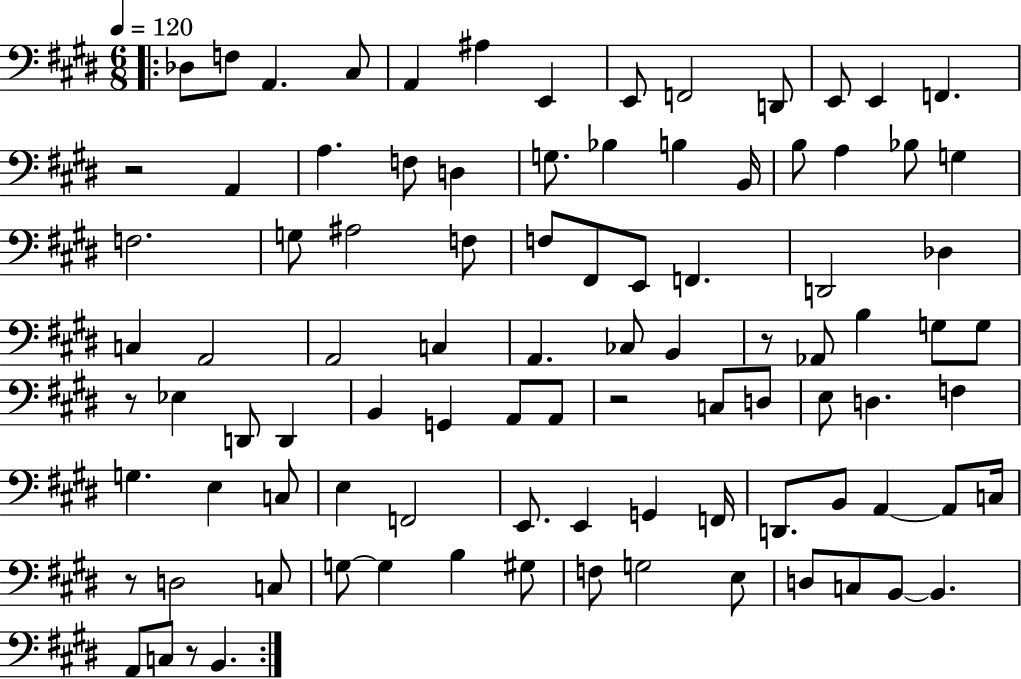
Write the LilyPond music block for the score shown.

{
  \clef bass
  \numericTimeSignature
  \time 6/8
  \key e \major
  \tempo 4 = 120
  \repeat volta 2 { \bar ".|:" des8 f8 a,4. cis8 | a,4 ais4 e,4 | e,8 f,2 d,8 | e,8 e,4 f,4. | \break r2 a,4 | a4. f8 d4 | g8. bes4 b4 b,16 | b8 a4 bes8 g4 | \break f2. | g8 ais2 f8 | f8 fis,8 e,8 f,4. | d,2 des4 | \break c4 a,2 | a,2 c4 | a,4. ces8 b,4 | r8 aes,8 b4 g8 g8 | \break r8 ees4 d,8 d,4 | b,4 g,4 a,8 a,8 | r2 c8 d8 | e8 d4. f4 | \break g4. e4 c8 | e4 f,2 | e,8. e,4 g,4 f,16 | d,8. b,8 a,4~ a,8 c16 | \break r8 d2 c8 | g8~ g4 b4 gis8 | f8 g2 e8 | d8 c8 b,8~ b,4. | \break a,8 c8 r8 b,4. | }
}